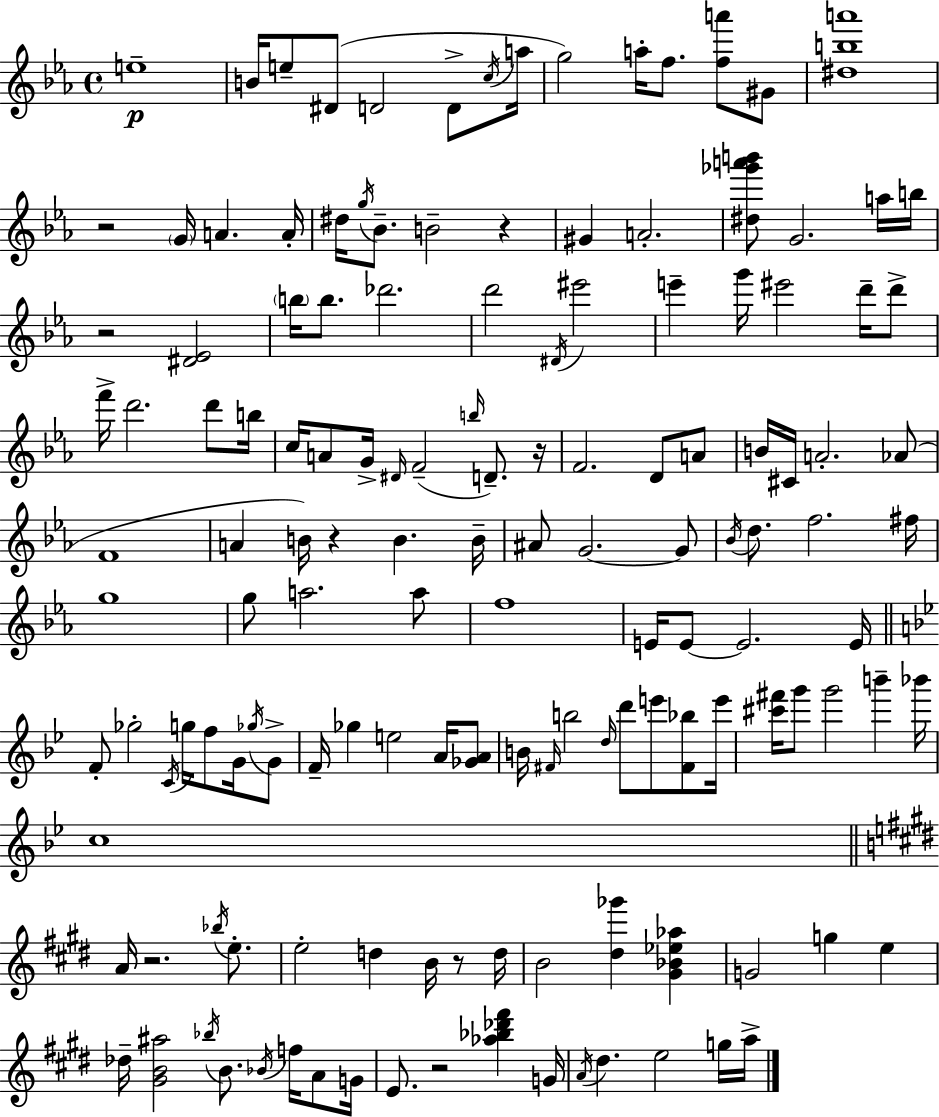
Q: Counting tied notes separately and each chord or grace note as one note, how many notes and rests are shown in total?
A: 142